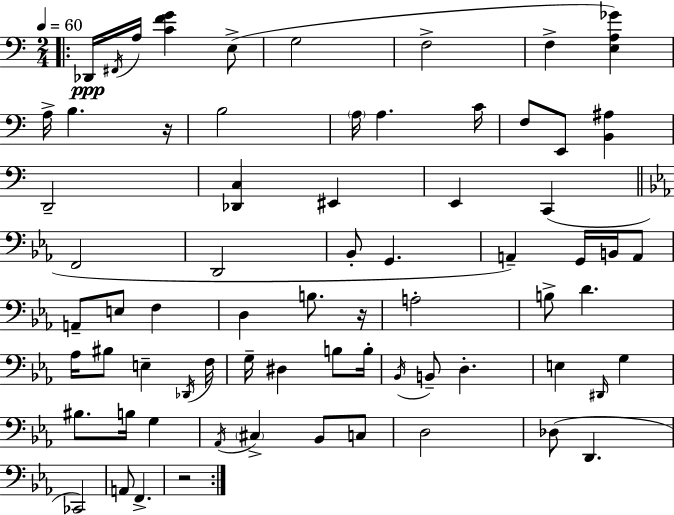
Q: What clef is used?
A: bass